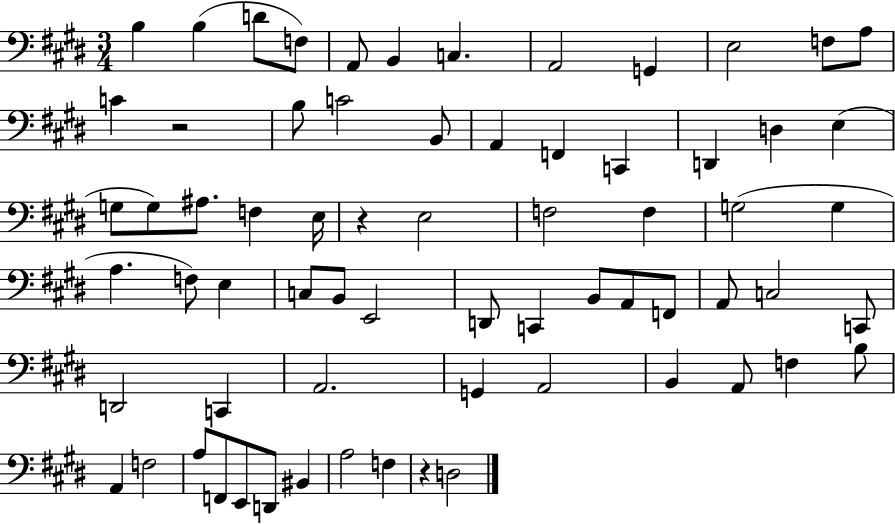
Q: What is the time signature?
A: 3/4